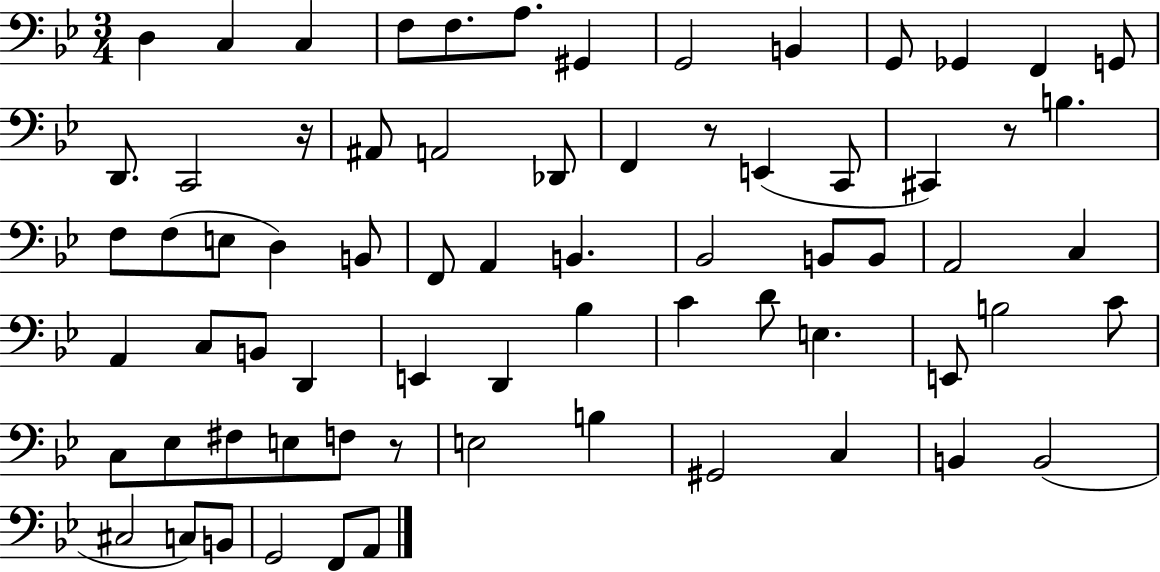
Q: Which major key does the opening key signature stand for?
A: Bb major